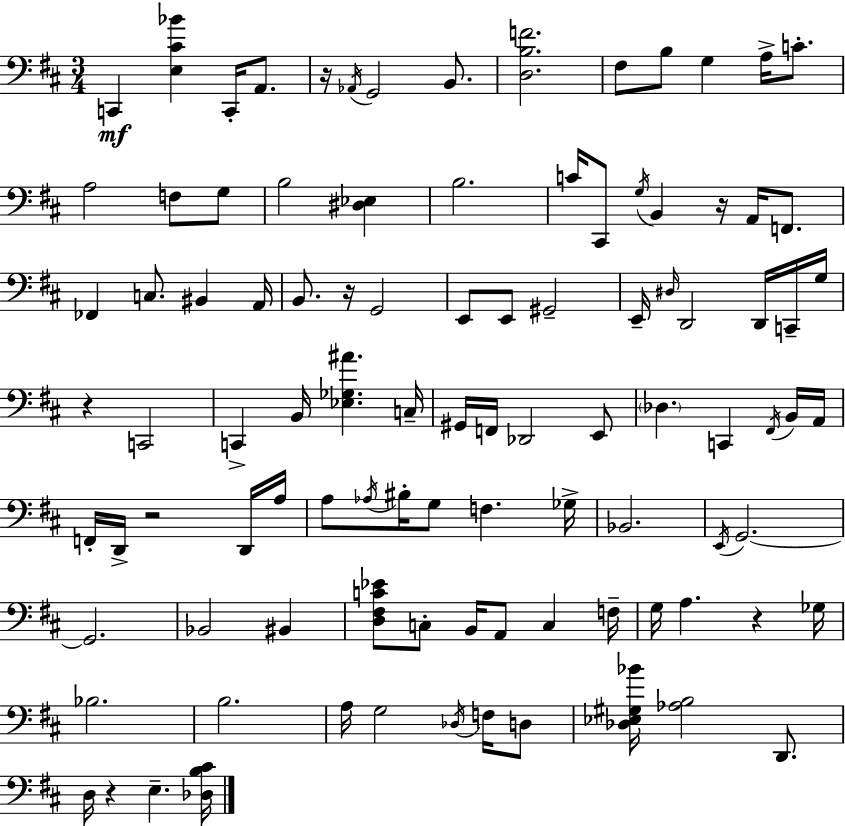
X:1
T:
M:3/4
L:1/8
K:D clef=bass
!mf!=C,,2 [E,^C_B]2 .=C,,/2 A,,3/2 | z/2 {/_A,,/2} G,,4 B,,3/2 | [D,B,=F]6 | F, B, G,2 !accent!A,/2 .=C3/2 |
A,4 =F, G, | B,4 [^D,_E,]2 | B,6 | =C/2 ^C,, {/G,/2} B,,2 z/2 A,,/2 =F,,3/2 |
_F,,2 =C,3/2 ^B,,2 A,,/2 | B,,3/2 z/2 G,,4 | E,, E,, !tenuto!^G,,4 | !tenuto!E,,/2 {^D,/2} =D,,4 =D,,/2 !tenuto!=C,,/2 G,/2 |
z2 =C,,4 | !accent!=C,,2 B,,/2 [_E,_G,^A]3 !tenuto!=C,/2 | ^G,,/2 =F,,/2 _D,,4 E,, | _D,3 =C,,2 {/F,,/2} B,,/2 A,,/2 |
.=F,,/2 !accent!D,,/2 z4 D,,/2 A,/2 | A, {/_A,/2} .^B,/2 G, =F,3 !accent!_G,/2 | _B,,6 | {/E,,/2} G,,6- |
G,,6 | _B,,4 ^B,,2 | [D,F,=C_E] .=C, B,,/2 A,, =C,2 !tenuto!=F,/2 | G,/2 A,3 z2 _G,/2 |
_B,6 | B,6 | A,/2 G,4 {/_D,/2} =F,/2 =D, | [_D,_E,^G,_B]/2 [_A,=B,]4 =D,,3/2 |
D,/2 z2 !tenuto!E,3 [_D,B,C]/2 |]